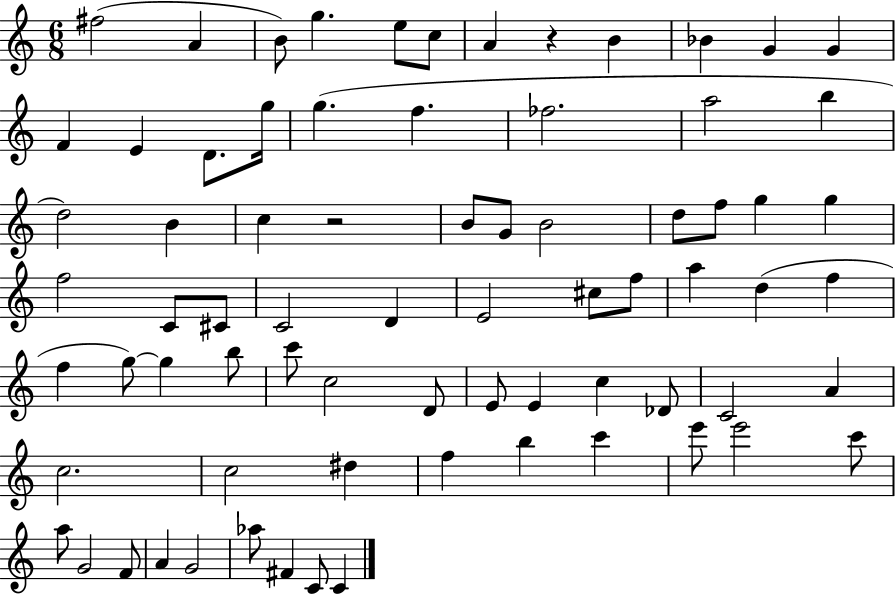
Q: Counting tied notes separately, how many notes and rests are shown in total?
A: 74